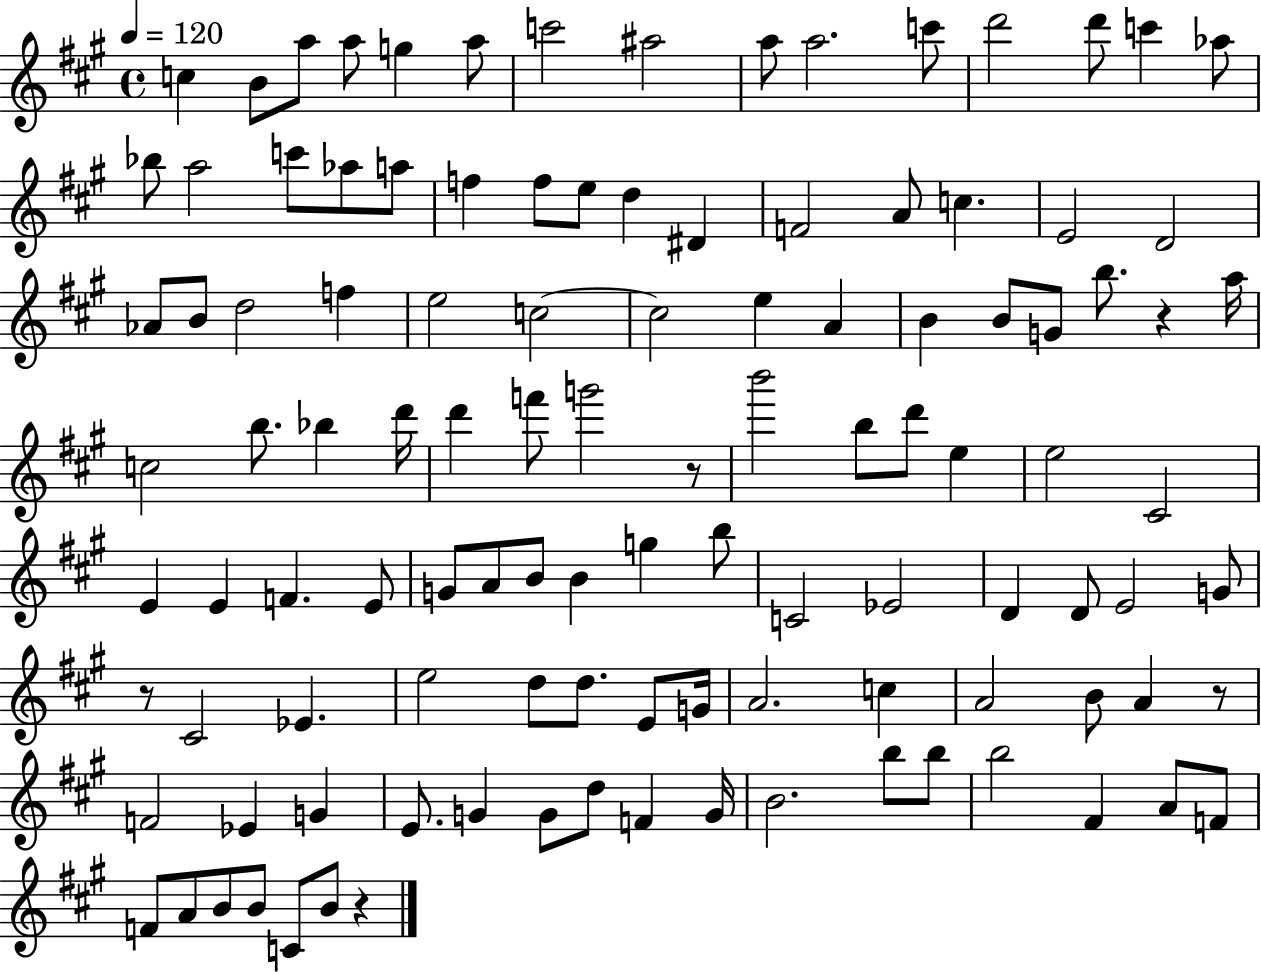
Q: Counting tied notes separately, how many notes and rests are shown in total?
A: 112